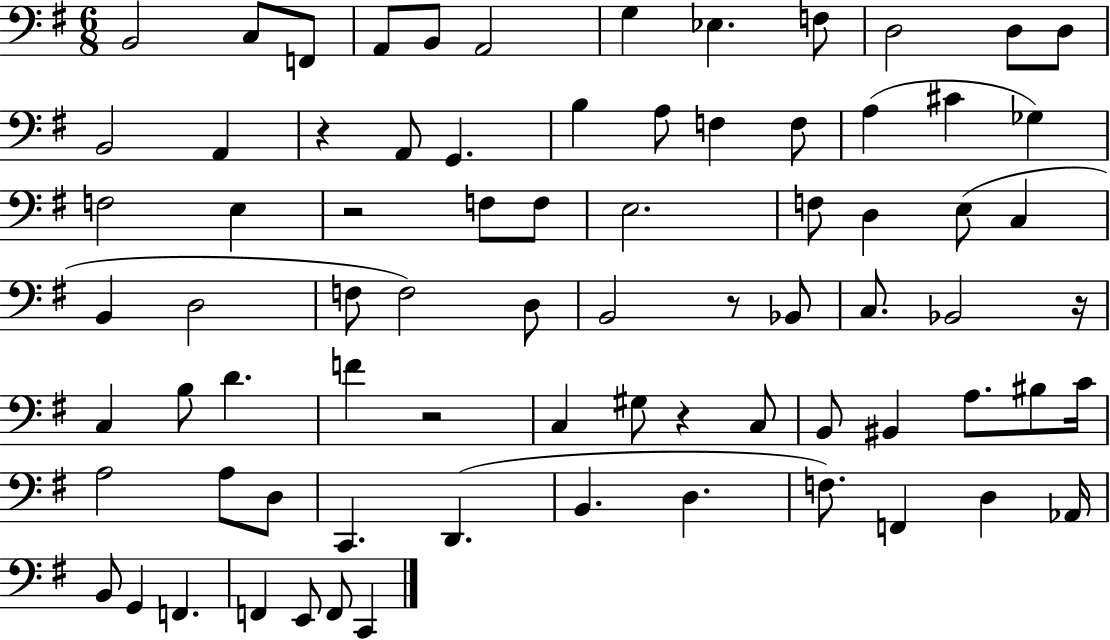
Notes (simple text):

B2/h C3/e F2/e A2/e B2/e A2/h G3/q Eb3/q. F3/e D3/h D3/e D3/e B2/h A2/q R/q A2/e G2/q. B3/q A3/e F3/q F3/e A3/q C#4/q Gb3/q F3/h E3/q R/h F3/e F3/e E3/h. F3/e D3/q E3/e C3/q B2/q D3/h F3/e F3/h D3/e B2/h R/e Bb2/e C3/e. Bb2/h R/s C3/q B3/e D4/q. F4/q R/h C3/q G#3/e R/q C3/e B2/e B#2/q A3/e. B#3/e C4/s A3/h A3/e D3/e C2/q. D2/q. B2/q. D3/q. F3/e. F2/q D3/q Ab2/s B2/e G2/q F2/q. F2/q E2/e F2/e C2/q